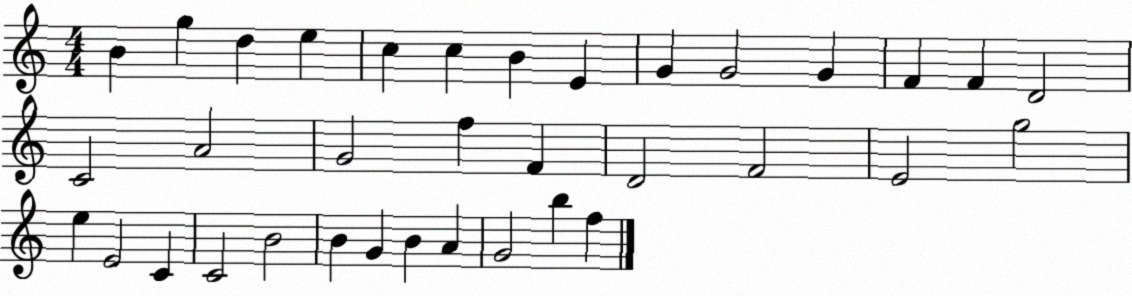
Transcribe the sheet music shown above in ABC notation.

X:1
T:
M:4/4
L:1/8
K:C
B2 g2 d2 e2 | c2 c2 B2 E2 | G2 G4 G2 | F2 F2 D4 |
C4 A4 | G4 f2 F2 | D4 F4 | E4 g4 |
e2 E4 C2 | C4 B4 | B2 G2 B2 A2 | G4 b2 f2 |]